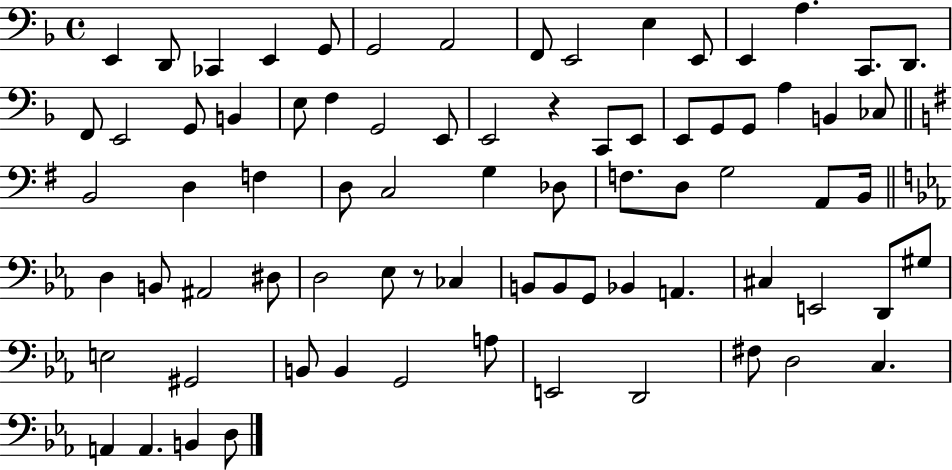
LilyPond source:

{
  \clef bass
  \time 4/4
  \defaultTimeSignature
  \key f \major
  e,4 d,8 ces,4 e,4 g,8 | g,2 a,2 | f,8 e,2 e4 e,8 | e,4 a4. c,8. d,8. | \break f,8 e,2 g,8 b,4 | e8 f4 g,2 e,8 | e,2 r4 c,8 e,8 | e,8 g,8 g,8 a4 b,4 ces8 | \break \bar "||" \break \key g \major b,2 d4 f4 | d8 c2 g4 des8 | f8. d8 g2 a,8 b,16 | \bar "||" \break \key c \minor d4 b,8 ais,2 dis8 | d2 ees8 r8 ces4 | b,8 b,8 g,8 bes,4 a,4. | cis4 e,2 d,8 gis8 | \break e2 gis,2 | b,8 b,4 g,2 a8 | e,2 d,2 | fis8 d2 c4. | \break a,4 a,4. b,4 d8 | \bar "|."
}